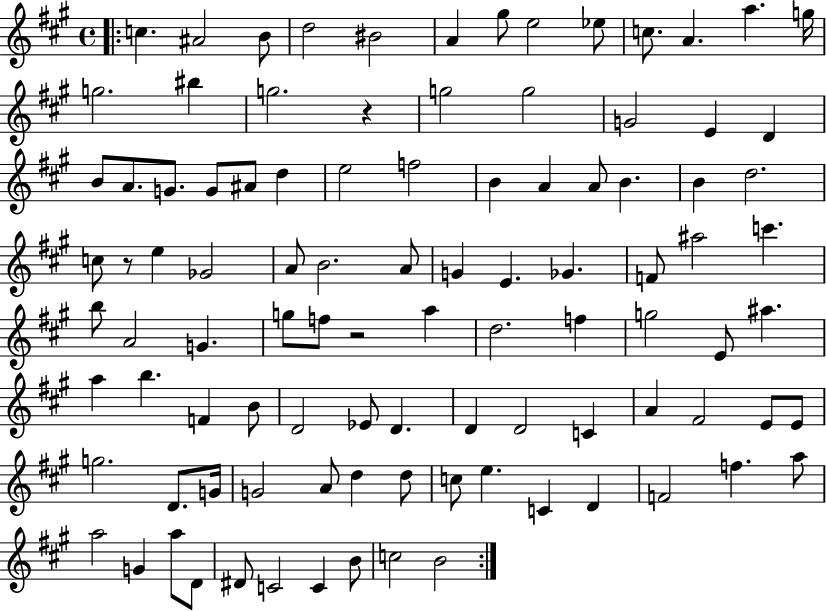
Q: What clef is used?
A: treble